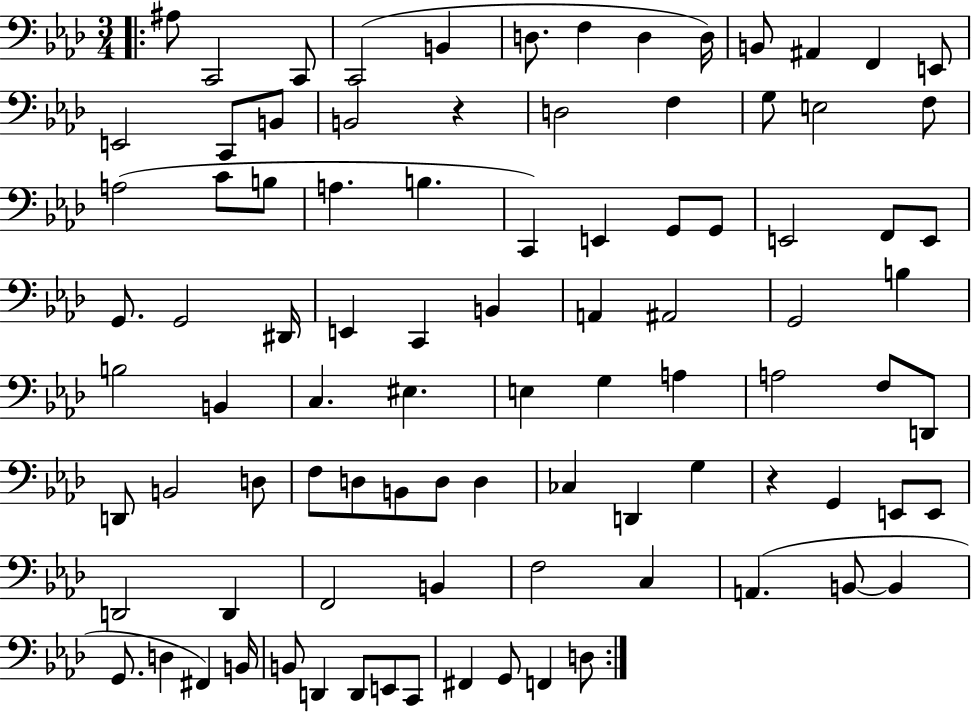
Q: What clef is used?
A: bass